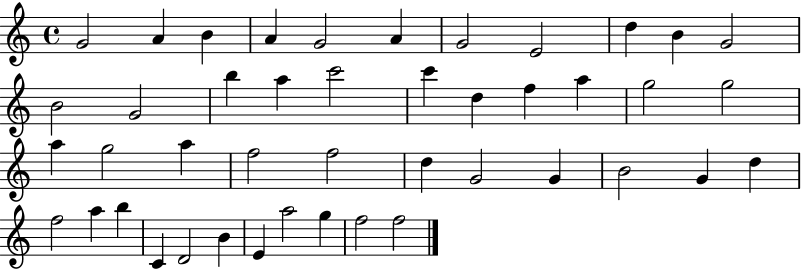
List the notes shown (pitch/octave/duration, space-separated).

G4/h A4/q B4/q A4/q G4/h A4/q G4/h E4/h D5/q B4/q G4/h B4/h G4/h B5/q A5/q C6/h C6/q D5/q F5/q A5/q G5/h G5/h A5/q G5/h A5/q F5/h F5/h D5/q G4/h G4/q B4/h G4/q D5/q F5/h A5/q B5/q C4/q D4/h B4/q E4/q A5/h G5/q F5/h F5/h